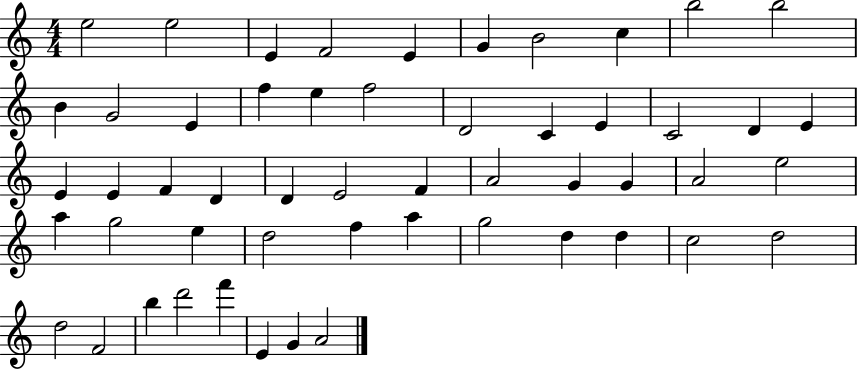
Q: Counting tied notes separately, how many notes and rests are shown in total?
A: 53